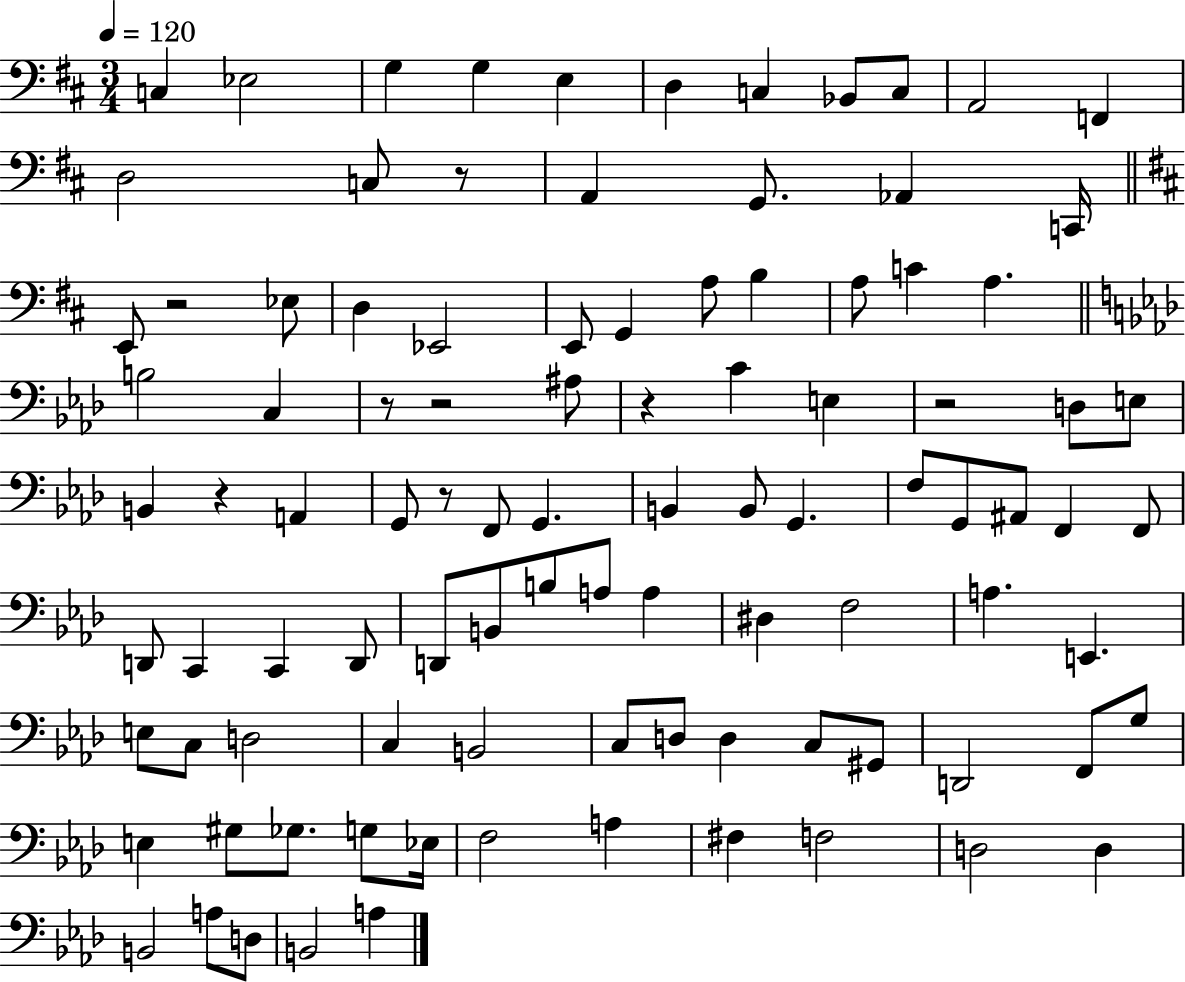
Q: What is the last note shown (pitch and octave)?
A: A3